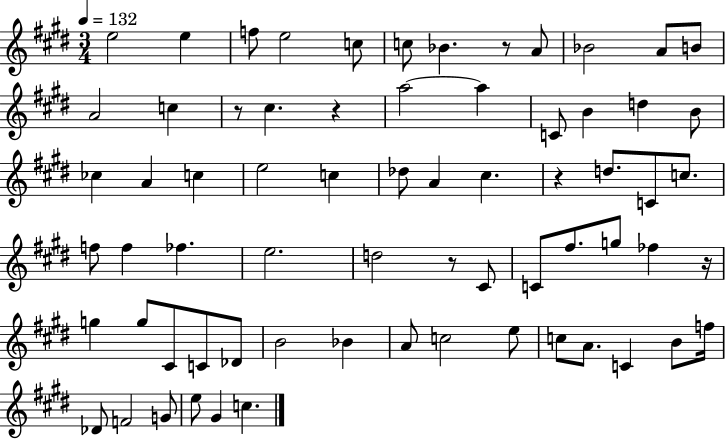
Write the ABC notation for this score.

X:1
T:
M:3/4
L:1/8
Q:1/4=132
K:E
e4 e2 | =f e4 =c | =c _B3 z A | _B4 A =B |
A4 =c2 | z c3 z2 | a4- a2 | =C B2 =d2 B |
_c2 A2 =c2 | e4 =c2 | _d A2 c3 | z2 =d3/2 =C =c3/2 |
=f =f2 _f3 | e6 | =d4 z C | =C f3/2 =g _f2 z/2 |
=g2 =g C =C _D | B4 _B2 | A =c4 e | =c A3/2 =C2 B =f/2 |
_D =F4 =G | e G2 =c3 |]